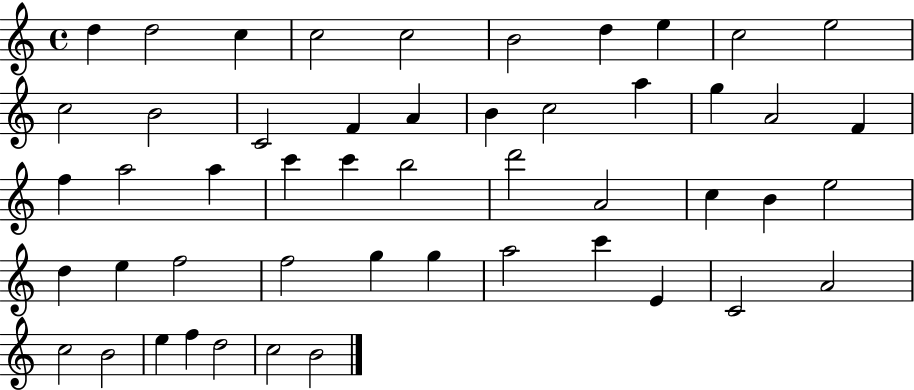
{
  \clef treble
  \time 4/4
  \defaultTimeSignature
  \key c \major
  d''4 d''2 c''4 | c''2 c''2 | b'2 d''4 e''4 | c''2 e''2 | \break c''2 b'2 | c'2 f'4 a'4 | b'4 c''2 a''4 | g''4 a'2 f'4 | \break f''4 a''2 a''4 | c'''4 c'''4 b''2 | d'''2 a'2 | c''4 b'4 e''2 | \break d''4 e''4 f''2 | f''2 g''4 g''4 | a''2 c'''4 e'4 | c'2 a'2 | \break c''2 b'2 | e''4 f''4 d''2 | c''2 b'2 | \bar "|."
}